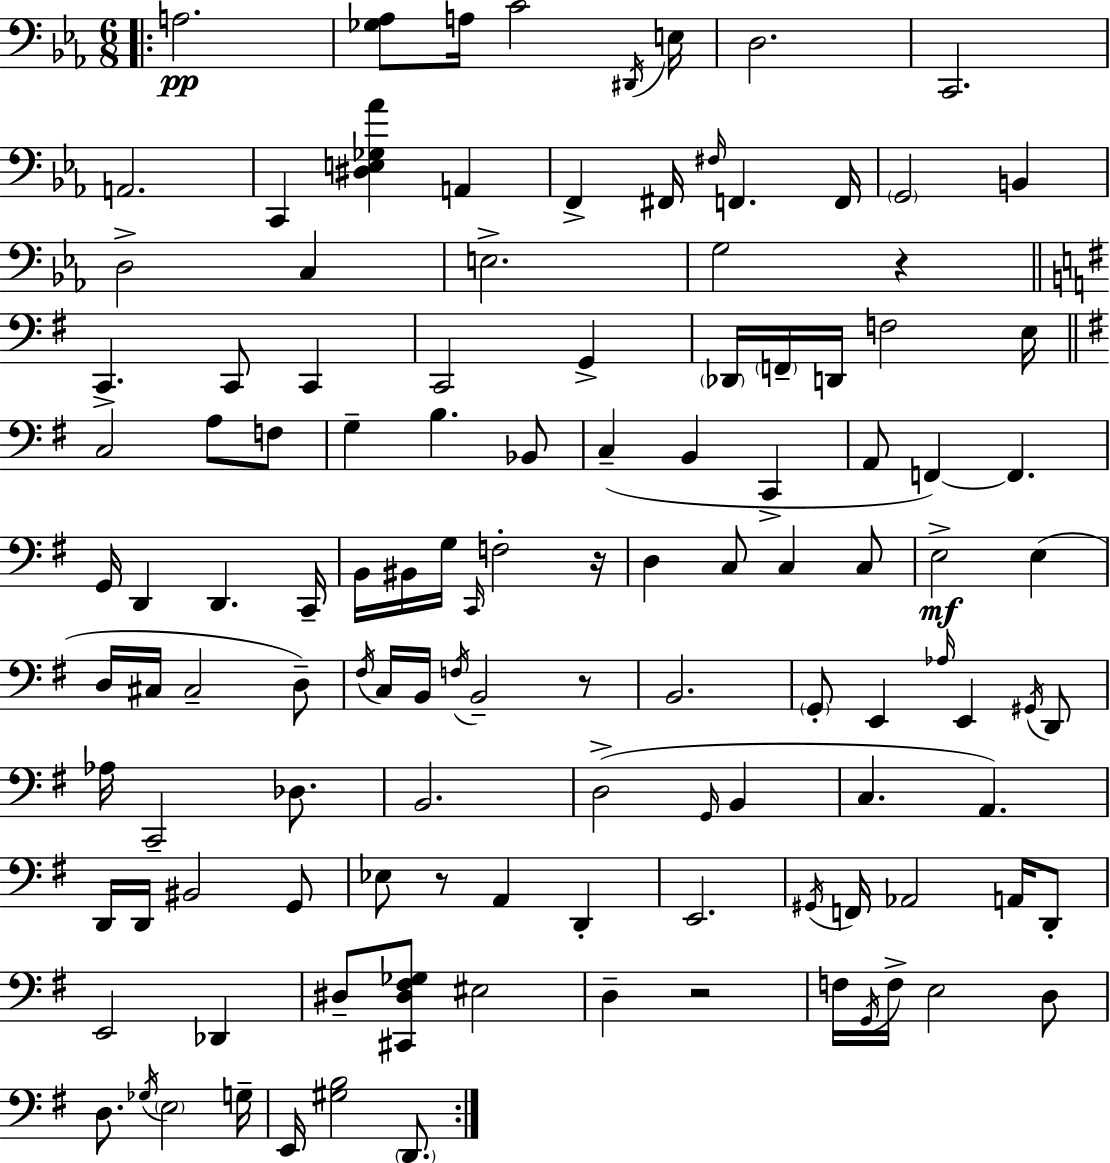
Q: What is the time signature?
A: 6/8